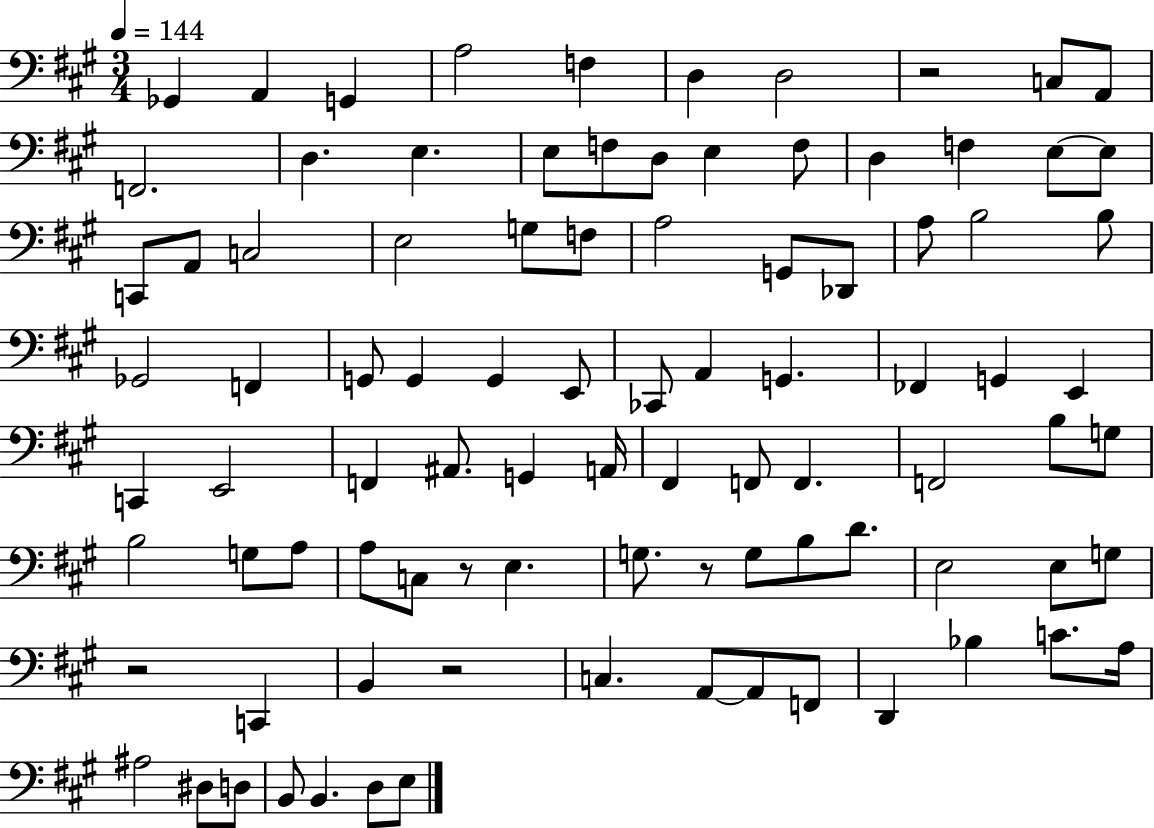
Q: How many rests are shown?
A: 5